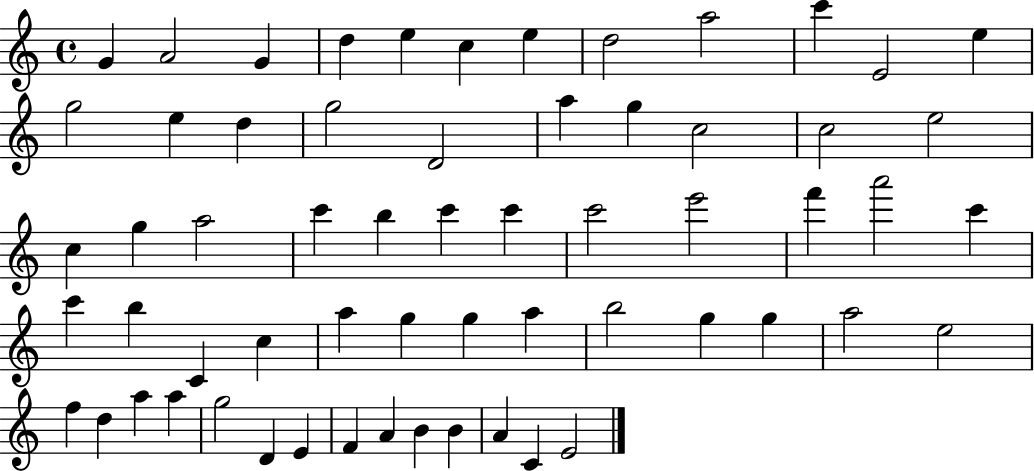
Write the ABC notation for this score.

X:1
T:
M:C
L:1/8
K:C
G2 A4 G2 | d2 e2 c2 e2 | d4 a4 | c'2 E4 e2 |
g4 e2 d2 | g4 D4 | a2 g2 c4 | c4 e4 |
c2 g2 a4 | c'2 b2 c'2 c'2 | c'4 e'4 | f'2 a'4 c'2 |
c'2 b2 C2 c2 | a2 g2 g2 a2 | b4 g2 g2 | a4 e4 |
f2 d2 a2 a2 | g4 D2 E2 | F2 A2 B2 B2 | A2 C2 E4 |]